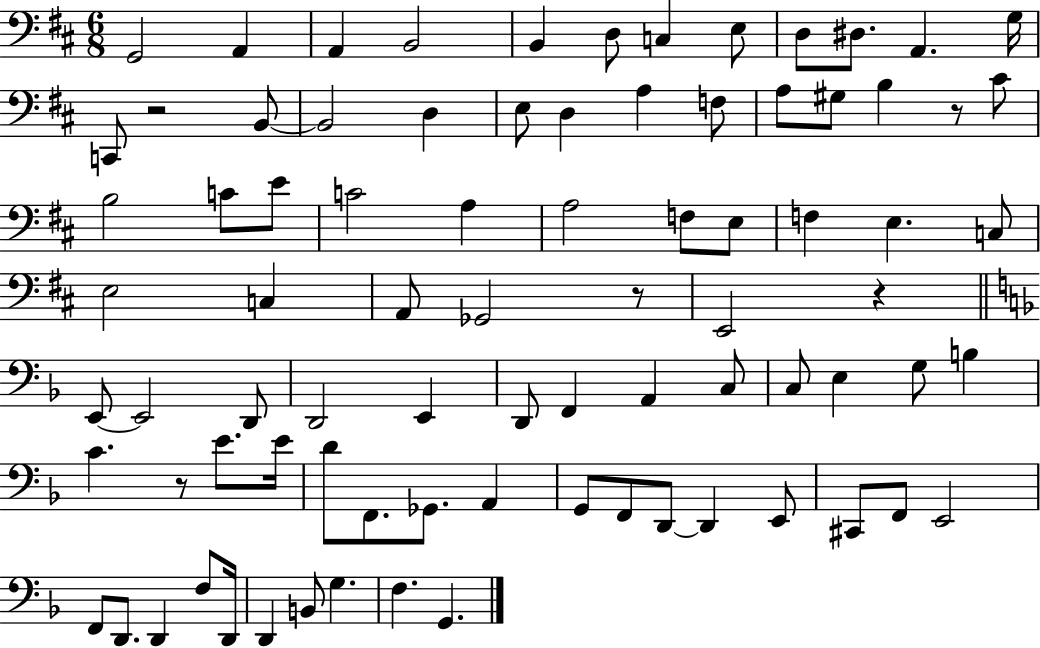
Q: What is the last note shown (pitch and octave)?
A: G2